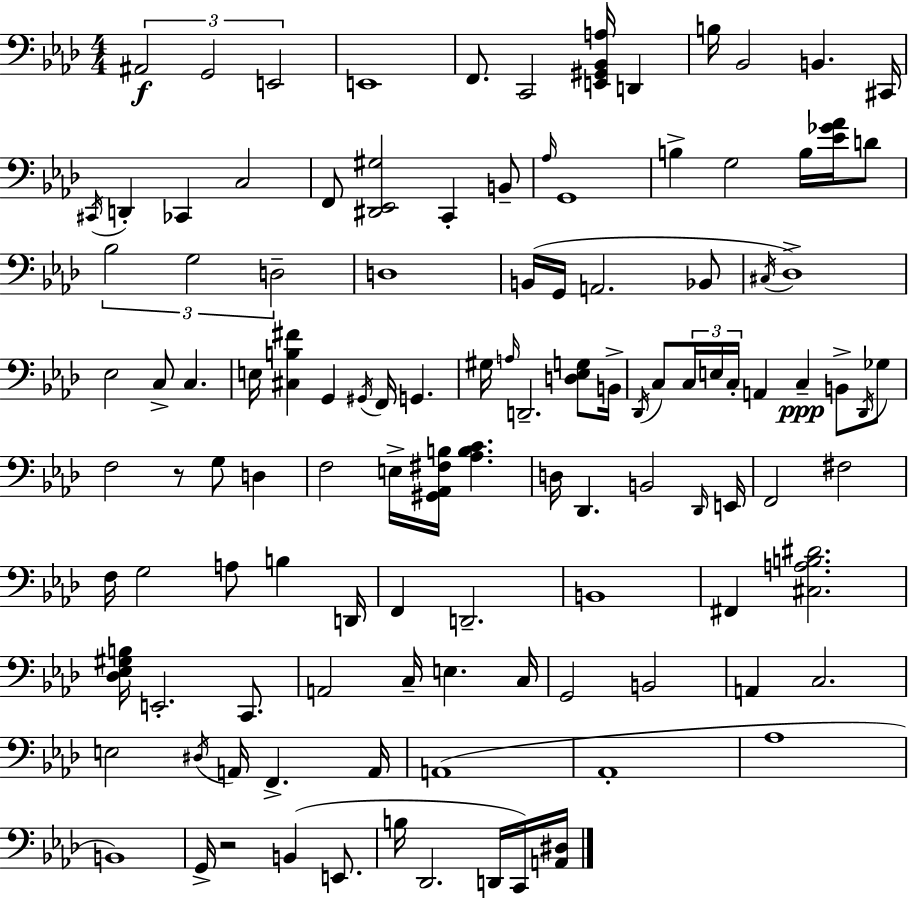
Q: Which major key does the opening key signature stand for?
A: Ab major